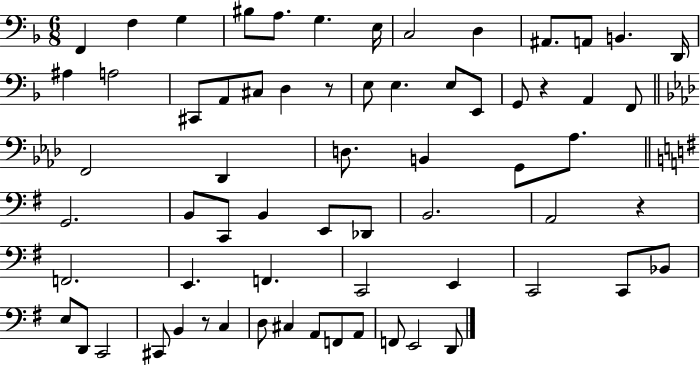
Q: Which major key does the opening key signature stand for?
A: F major